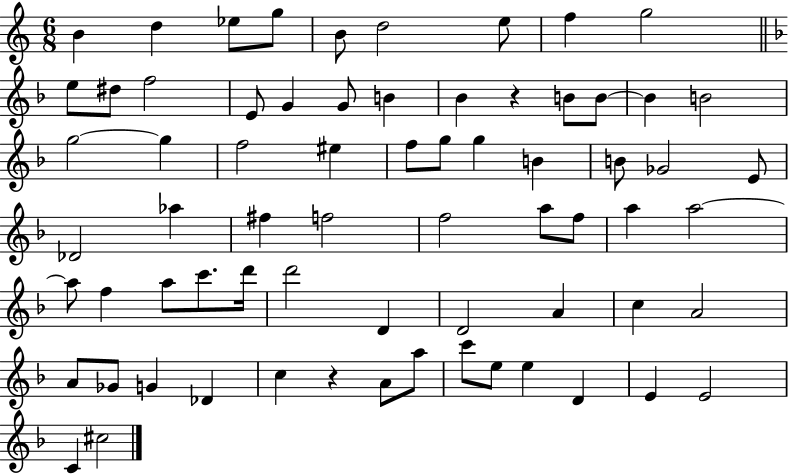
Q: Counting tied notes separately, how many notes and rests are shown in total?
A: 69